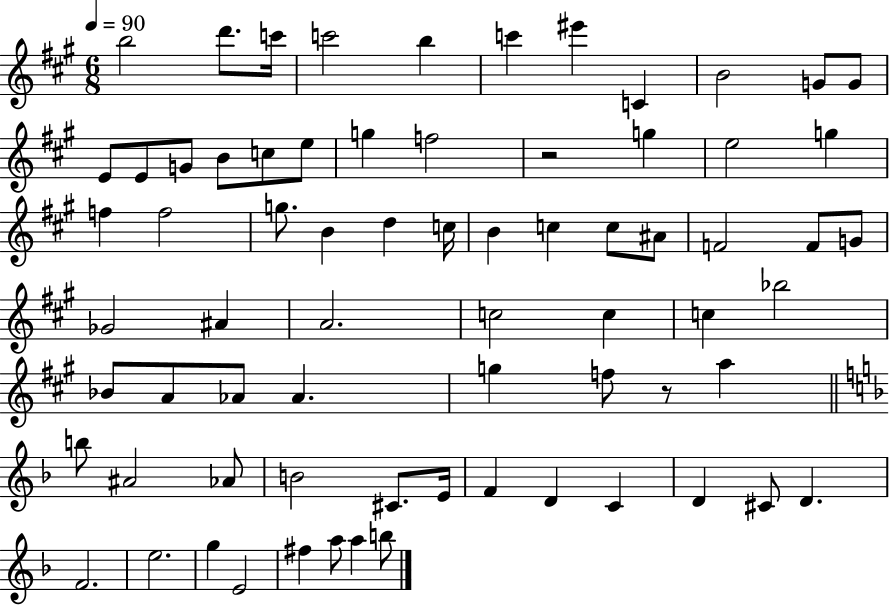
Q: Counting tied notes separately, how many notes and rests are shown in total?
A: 71